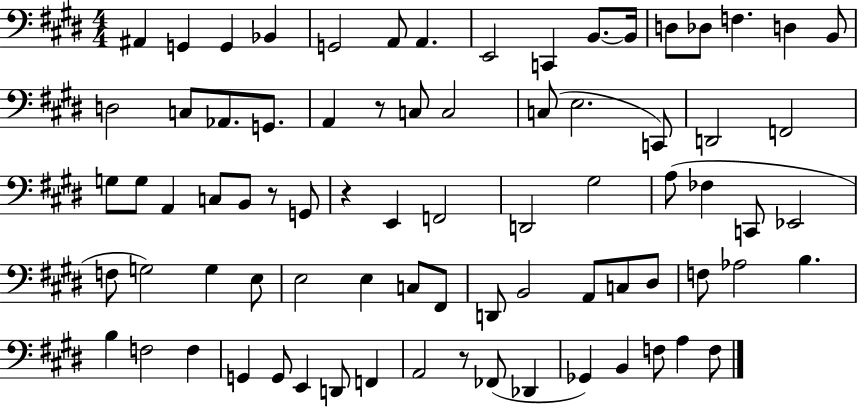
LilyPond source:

{
  \clef bass
  \numericTimeSignature
  \time 4/4
  \key e \major
  ais,4 g,4 g,4 bes,4 | g,2 a,8 a,4. | e,2 c,4 b,8.~ b,16 | d8 des8 f4. d4 b,8 | \break d2 c8 aes,8. g,8. | a,4 r8 c8 c2 | c8( e2. c,8) | d,2 f,2 | \break g8 g8 a,4 c8 b,8 r8 g,8 | r4 e,4 f,2 | d,2 gis2 | a8( fes4 c,8 ees,2 | \break f8 g2) g4 e8 | e2 e4 c8 fis,8 | d,8 b,2 a,8 c8 dis8 | f8 aes2 b4. | \break b4 f2 f4 | g,4 g,8 e,4 d,8 f,4 | a,2 r8 fes,8( des,4 | ges,4) b,4 f8 a4 f8 | \break \bar "|."
}